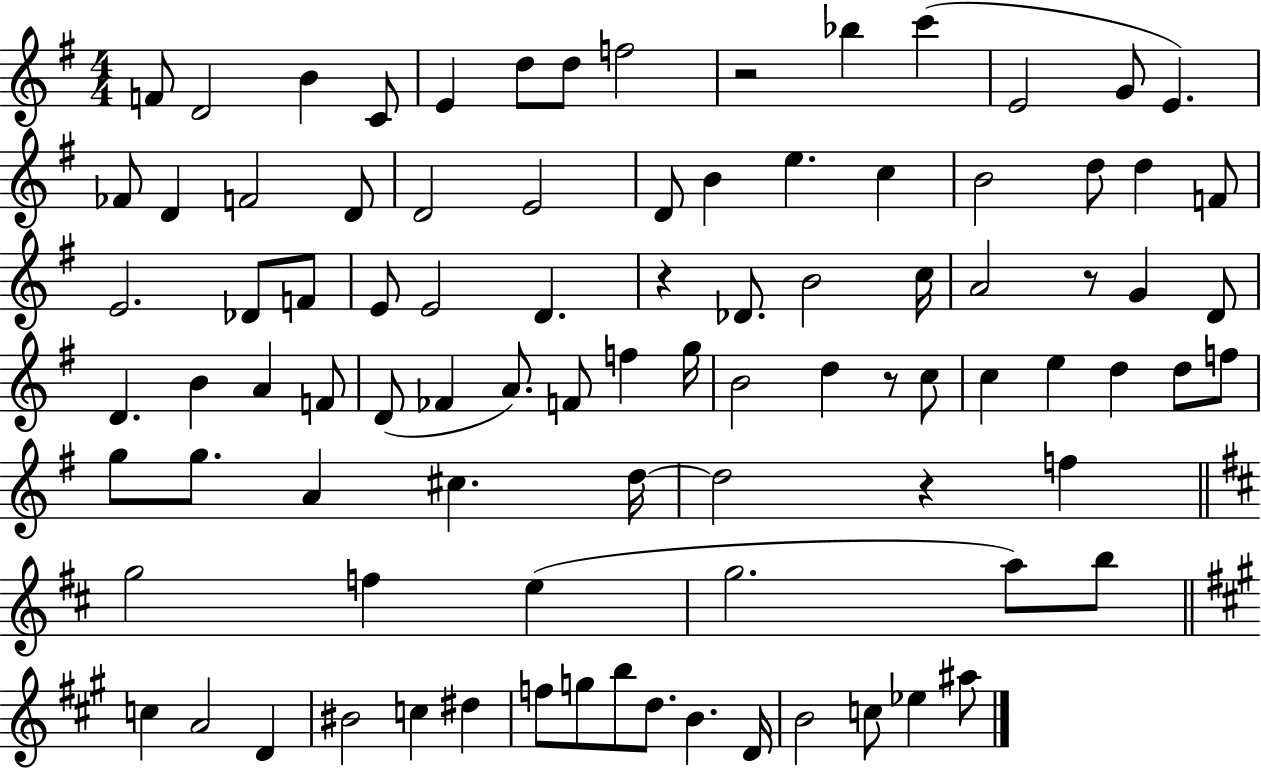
{
  \clef treble
  \numericTimeSignature
  \time 4/4
  \key g \major
  f'8 d'2 b'4 c'8 | e'4 d''8 d''8 f''2 | r2 bes''4 c'''4( | e'2 g'8 e'4.) | \break fes'8 d'4 f'2 d'8 | d'2 e'2 | d'8 b'4 e''4. c''4 | b'2 d''8 d''4 f'8 | \break e'2. des'8 f'8 | e'8 e'2 d'4. | r4 des'8. b'2 c''16 | a'2 r8 g'4 d'8 | \break d'4. b'4 a'4 f'8 | d'8( fes'4 a'8.) f'8 f''4 g''16 | b'2 d''4 r8 c''8 | c''4 e''4 d''4 d''8 f''8 | \break g''8 g''8. a'4 cis''4. d''16~ | d''2 r4 f''4 | \bar "||" \break \key d \major g''2 f''4 e''4( | g''2. a''8) b''8 | \bar "||" \break \key a \major c''4 a'2 d'4 | bis'2 c''4 dis''4 | f''8 g''8 b''8 d''8. b'4. d'16 | b'2 c''8 ees''4 ais''8 | \break \bar "|."
}